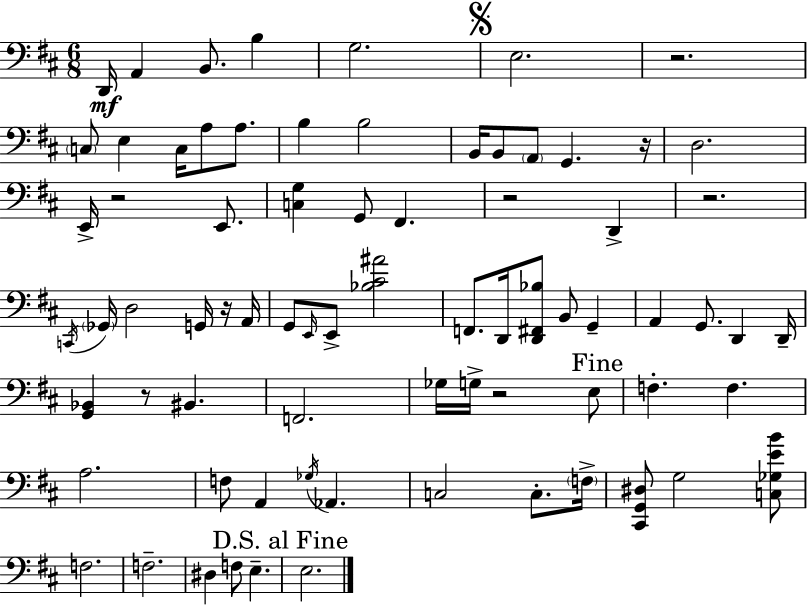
X:1
T:
M:6/8
L:1/8
K:D clef=bass
!mf!D,,/2 A,,2 B,,3/2 B,2 | G,6 !segno!| E,6 | z6 |
=C, E,2 =C,/2 A, A,3/2 | B,2 B,4 | B,,/2 B,, A,, G,,3 z/2 | D,6 |
!accent!E,,/2 z4 E,,3/2 | [=C,G,]2 G,, F,,3 | z4 !accent!D,,2 | z6 |
{/=C,,/2} _G,,/2 D,4 =G,,/2 z/2 A,,/2 | G,, {E,,/2} !accent!E,, [_B,C^A]4 | =F,,3/2 D,,/2 [D,,^F,,_B,] =B,, !tenuto!G,,2 | A,,2 G,,3/2 D,,2 !tenuto!D,,/2 |
[G,,_B,,]2 z ^B,,3 | =F,,6 | _G,/2 !accent!=G,/2 z4 E, "^Fine"| .=F,3 =F,3 |
A,6 | =F, A,,2 {/_G,/2} _A,,3 | =C,4 .=C,3/2 !accent!=F,/2 | [C,,G,,^D,] G,4 [=C,_G,EB] |
=F,6 | !tenuto!=F,6 | ^D,2 =F, !tenuto!E,3 | E,6 "^D.S. al Fine"|]